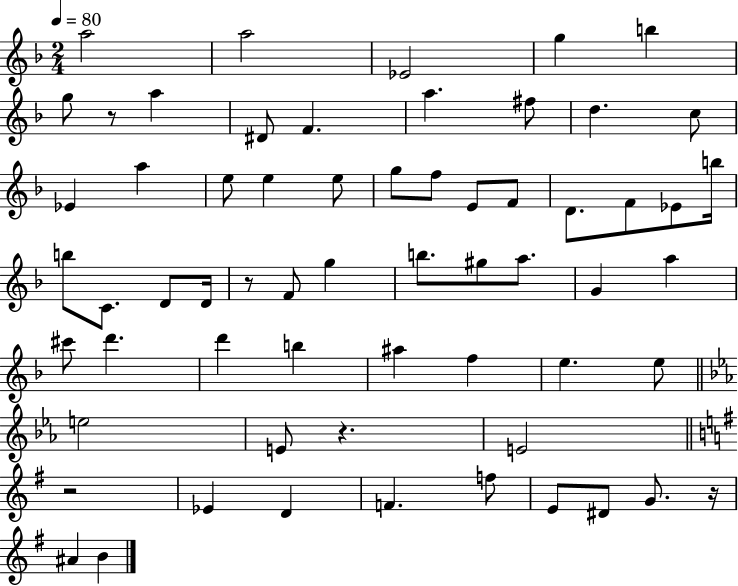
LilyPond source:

{
  \clef treble
  \numericTimeSignature
  \time 2/4
  \key f \major
  \tempo 4 = 80
  a''2 | a''2 | ees'2 | g''4 b''4 | \break g''8 r8 a''4 | dis'8 f'4. | a''4. fis''8 | d''4. c''8 | \break ees'4 a''4 | e''8 e''4 e''8 | g''8 f''8 e'8 f'8 | d'8. f'8 ees'8 b''16 | \break b''8 c'8. d'8 d'16 | r8 f'8 g''4 | b''8. gis''8 a''8. | g'4 a''4 | \break cis'''8 d'''4. | d'''4 b''4 | ais''4 f''4 | e''4. e''8 | \break \bar "||" \break \key c \minor e''2 | e'8 r4. | e'2 | \bar "||" \break \key g \major r2 | ees'4 d'4 | f'4. f''8 | e'8 dis'8 g'8. r16 | \break ais'4 b'4 | \bar "|."
}